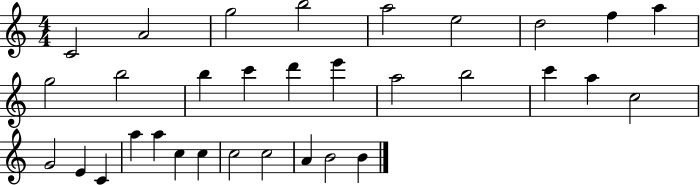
C4/h A4/h G5/h B5/h A5/h E5/h D5/h F5/q A5/q G5/h B5/h B5/q C6/q D6/q E6/q A5/h B5/h C6/q A5/q C5/h G4/h E4/q C4/q A5/q A5/q C5/q C5/q C5/h C5/h A4/q B4/h B4/q